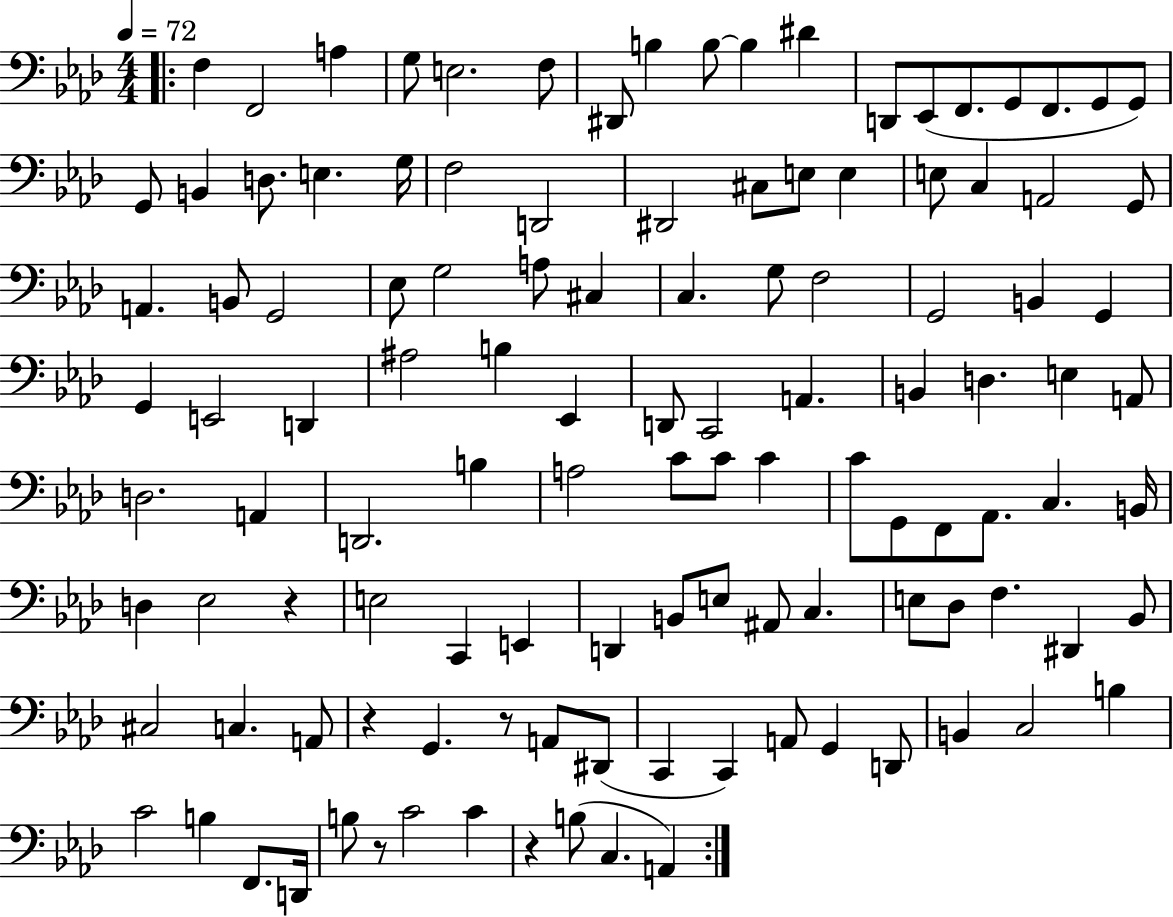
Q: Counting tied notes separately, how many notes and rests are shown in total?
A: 117